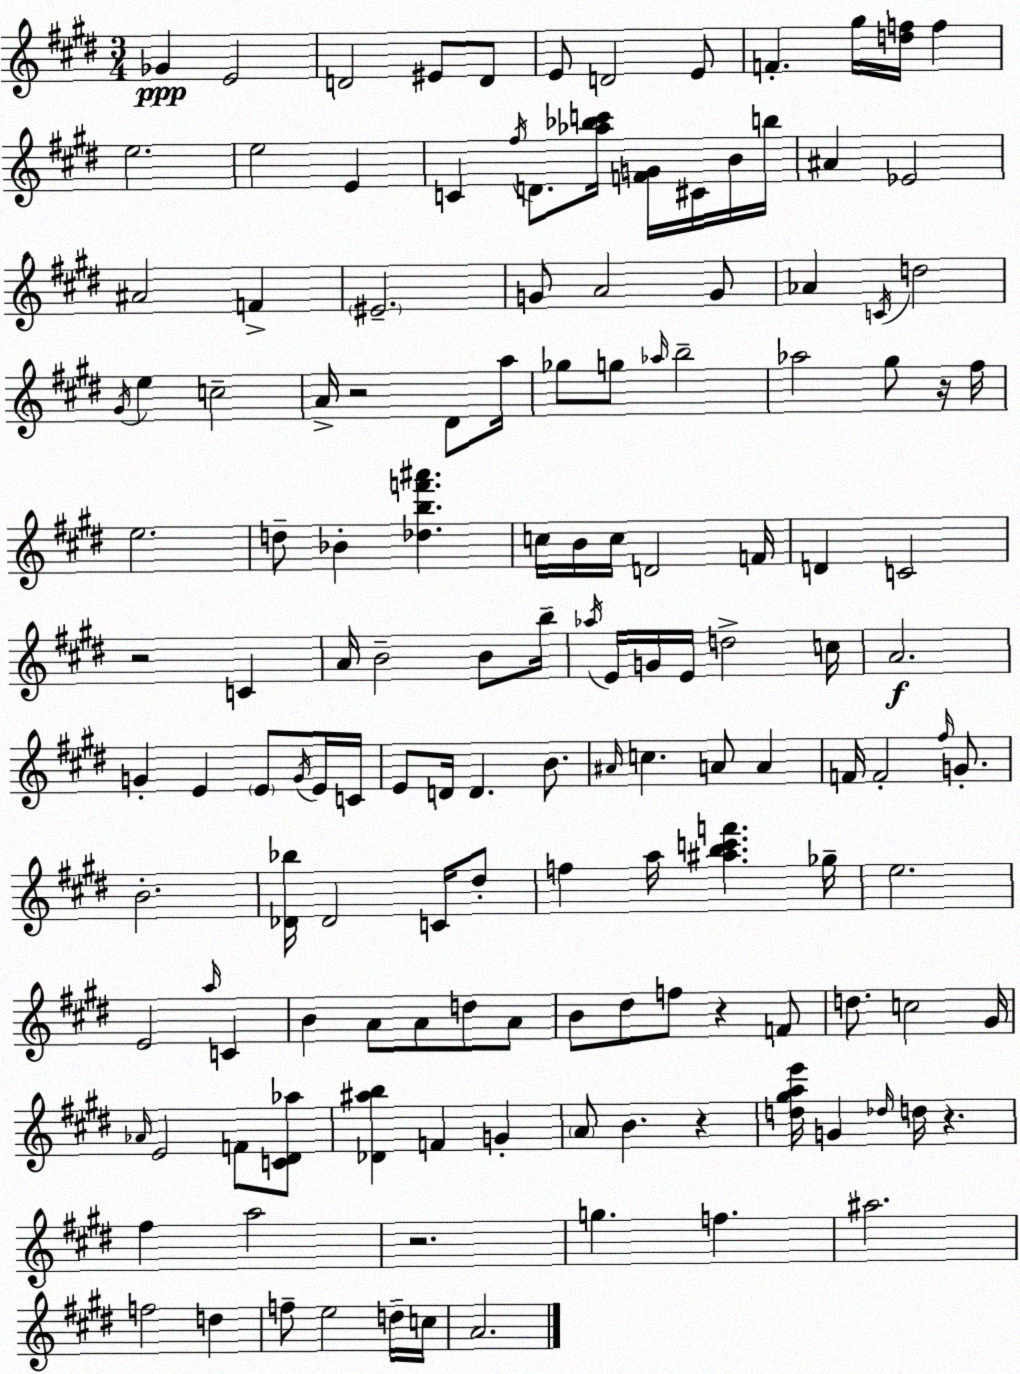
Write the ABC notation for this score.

X:1
T:
M:3/4
L:1/8
K:E
!ppp!_G2 E4 | =D4 ^E =D | E =D4 E | .=F3 g/2 [=d=f]/2 =f2 |
e6 | e4 E2 | =C2 {/f/2} =D3/2 [_a_b=c']/2 [=F=G]/2 ^C/2 =B/2 =b/2 | ^A2 _E4 |
^A4 !accent!=F2 | !tenuto!^E6 | =G A4 =G | _A2 {/=C/2} =d4 |
{/G/2} e2 !tenuto!=c4 | !accent!A/2 z4 D a/2 | _g =g {_a/2} !tenuto!b4 | _a4 g z/2 f/2 |
e6 | !tenuto!=d ._B2 [_d=b=f'^a']3 | =c/2 B/2 =c/2 =D4 =F/2 | =D2 =C4 |
z4 =C2 | A/2 !tenuto!B4 B !tenuto!b/2 | {/_a/2} E/2 =G/2 E/2 !accent!=d4 =c/2 | !f!A6 |
.=G2 E2 E {/=G/2} E/2 =C/2 | E =D/2 =D3 B3/2 | {^A/2} =c3 =A =A2 | =F/2 .=F4 {^f/2} .=G3/2 |
.B6 | [_D_b]/2 _D4 =C/2 .^d | =f2 a/2 [^ab=c'=f']3 !tenuto!_g/2 | e6 |
E4 {a/2} =C2 | B2 A A =d A | B d =f z2 =F | =d3/2 =c4 G/2 |
{_A/2} E4 =F [=CD_a] | [_D^ab]2 =F2 .=G2 | A B3 z2 | [=dgae']/2 =G2 {_d/2} =d/2 z3 |
f2 a4 | z6 | =g3 =f3 | ^a6 |
=f4 =d2 | !tenuto!=f e4 !tenuto!=d/2 =c/2 | A6 |]